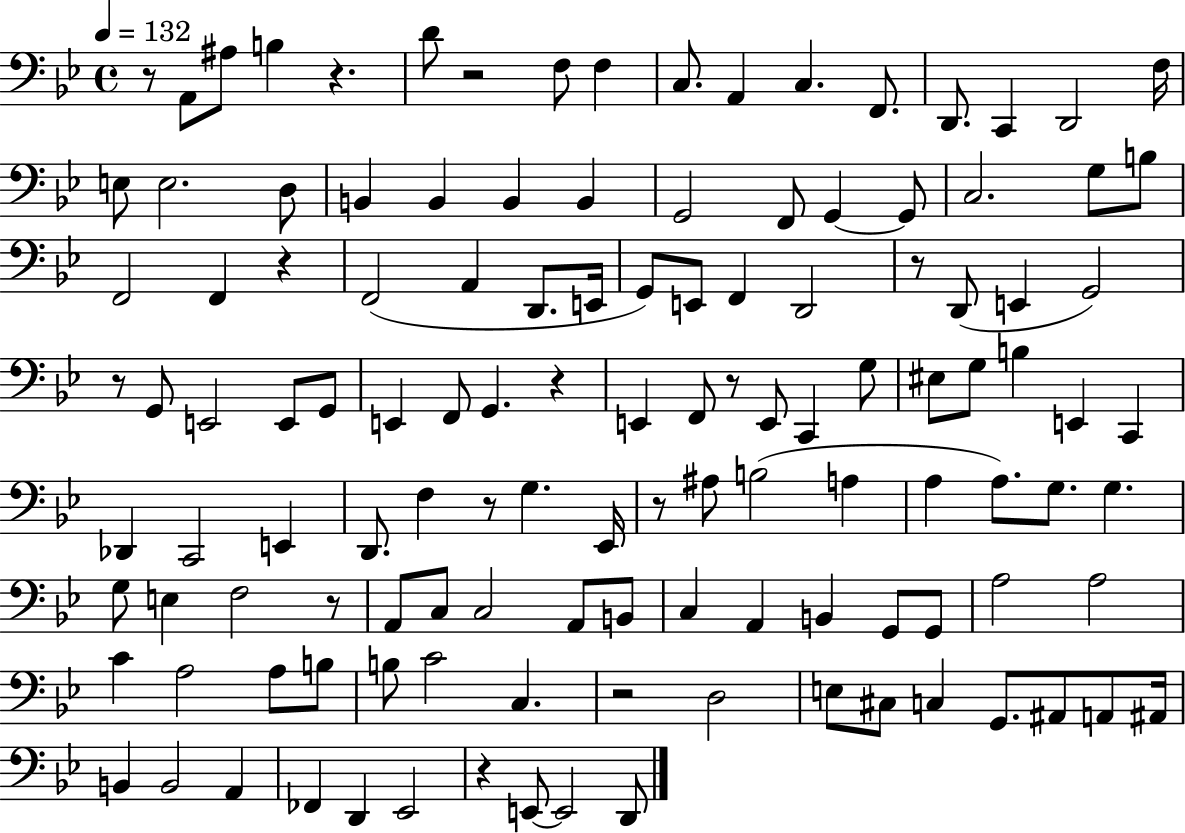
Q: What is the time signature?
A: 4/4